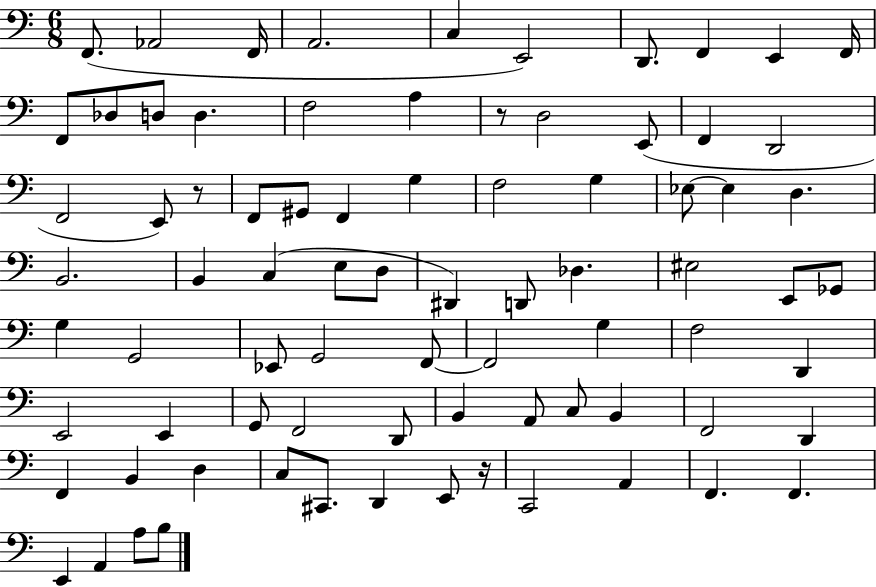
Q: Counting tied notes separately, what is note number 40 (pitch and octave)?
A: E#3